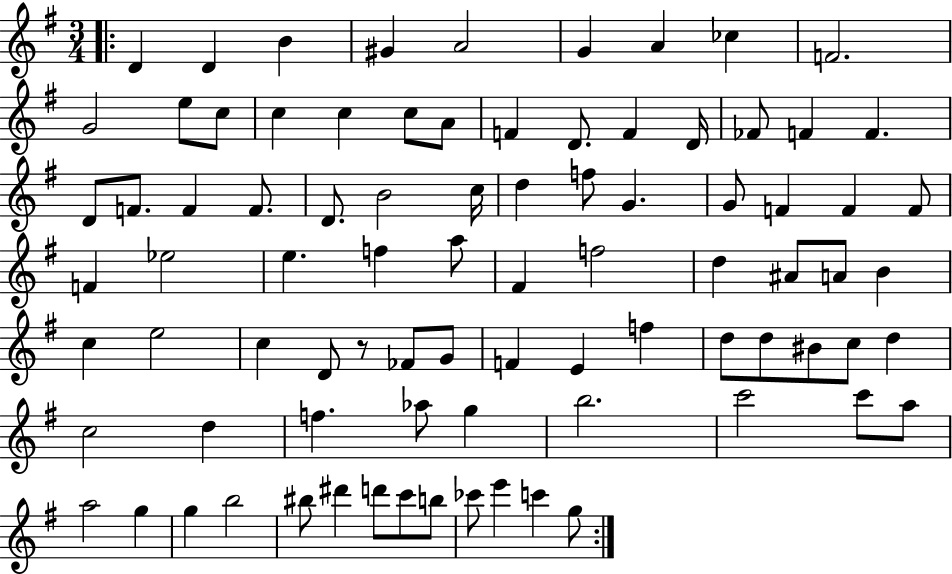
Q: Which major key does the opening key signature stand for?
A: G major